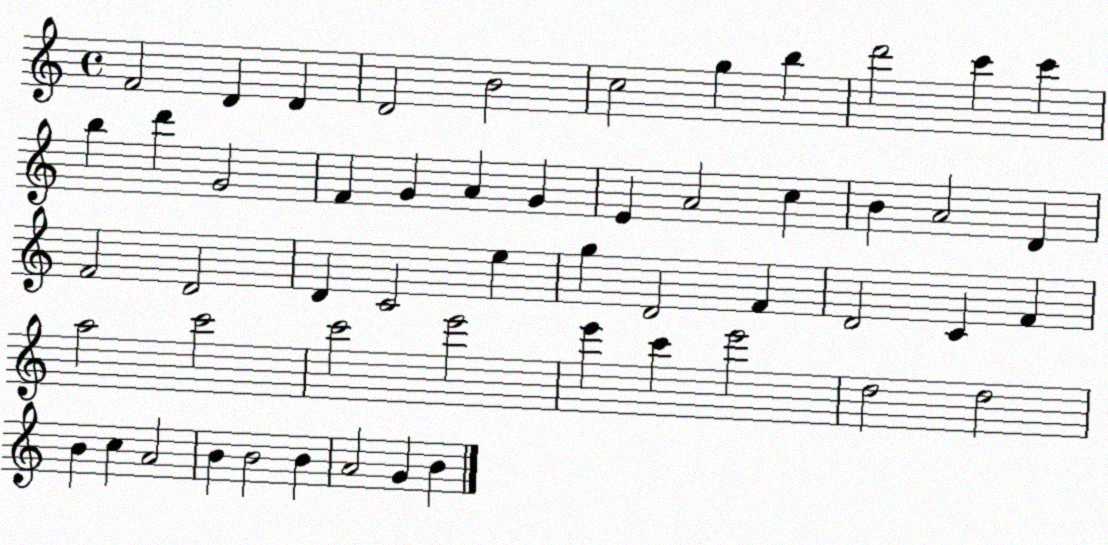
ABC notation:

X:1
T:
M:C
L:1/8
K:C
F4 D2 D2 | D4 B4 | c4 g2 b2 | d'4 c'2 c'2 |
b2 d'2 G4 | F2 G2 A2 G2 | E2 A4 c2 | B2 A4 D2 |
F4 D4 | D2 C4 e2 | g2 D4 F2 | D4 C2 F2 |
a4 c'4 | c'4 e'4 | e'2 c'2 e'4 | d4 d4 |
B2 c2 A4 | B2 B4 B2 | A4 G2 B2 |]